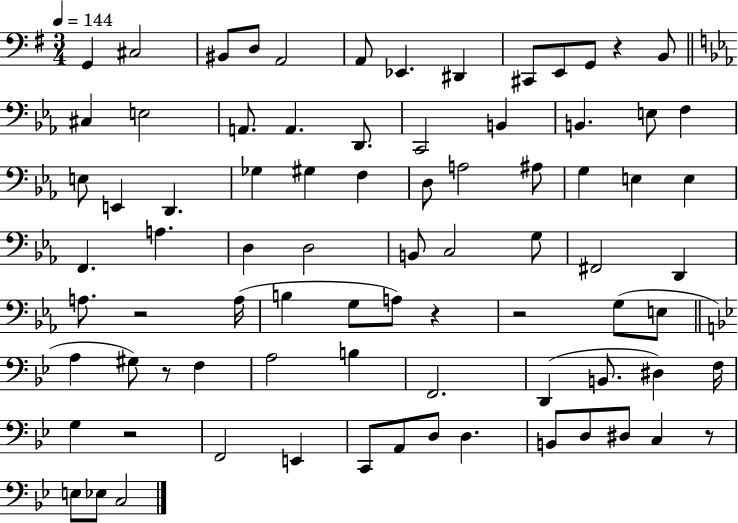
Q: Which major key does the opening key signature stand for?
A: G major